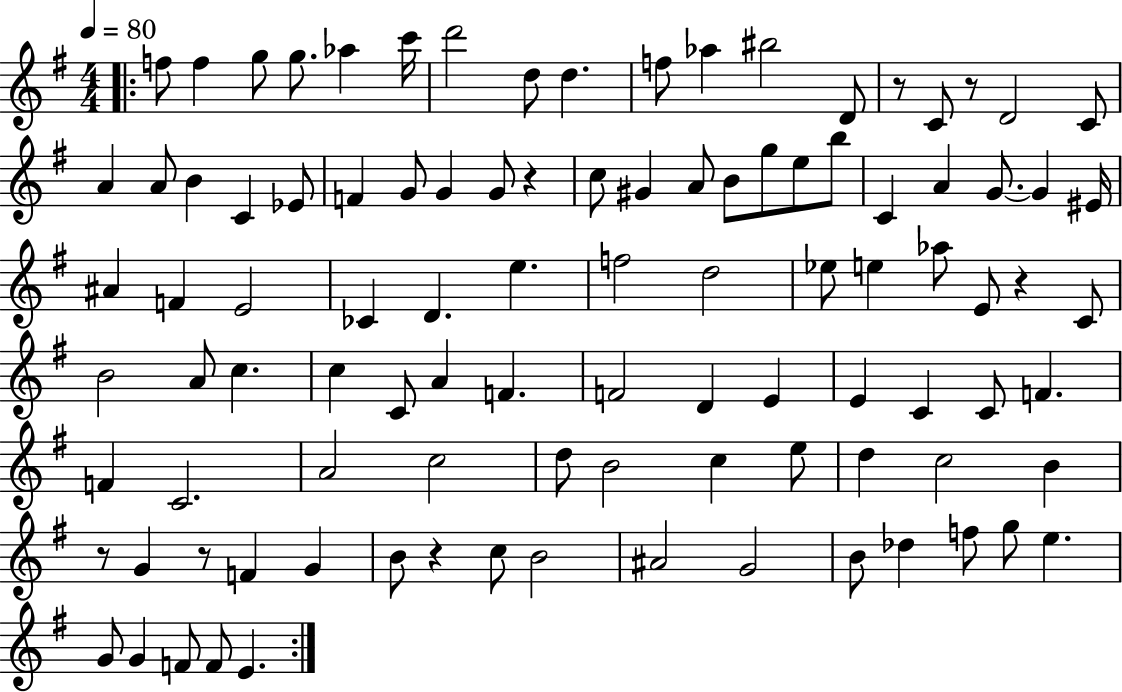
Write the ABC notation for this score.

X:1
T:
M:4/4
L:1/8
Q:1/4=80
K:G
|: =f =f2 g g3/2 _a2 c'/2 | d'4 d d3 | =f _a2 ^b4 D | z C z D4 C |
A2 A B2 C2 _E | =F2 G G2 G z2 | c ^G2 A B =g e b | C2 A2 G3/2- G2 ^E/2 |
^A2 =F2 E4 | _C2 D3 e3 | =f4 d4 | _e =e2 _a =E z2 C |
B4 A c3 | c2 C A2 =F3 | =F4 D2 E2 | E2 C2 C =F3 |
=F2 C6 | A4 c4 | d B4 c2 e | d2 c4 B2 |
z G2 z =F2 G2 | B z2 c B4 | ^A4 G4 | B _d2 =f g e3 |
G G2 =F =F E3 :|